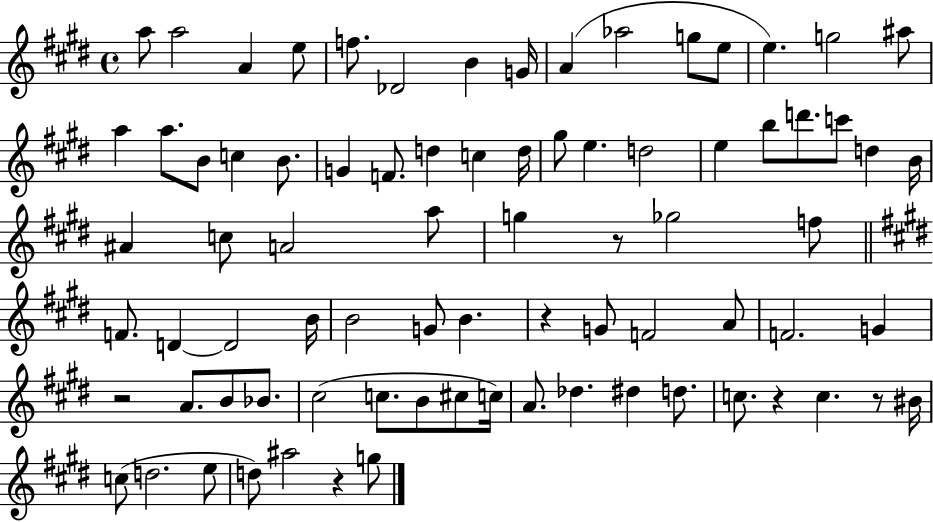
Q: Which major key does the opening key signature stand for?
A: E major